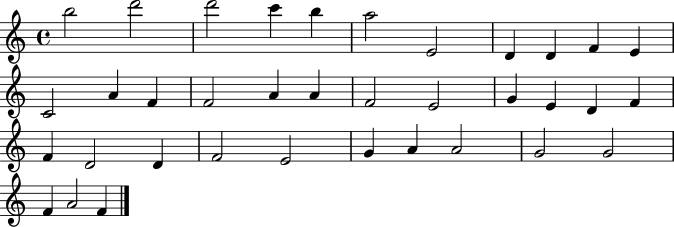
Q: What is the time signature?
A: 4/4